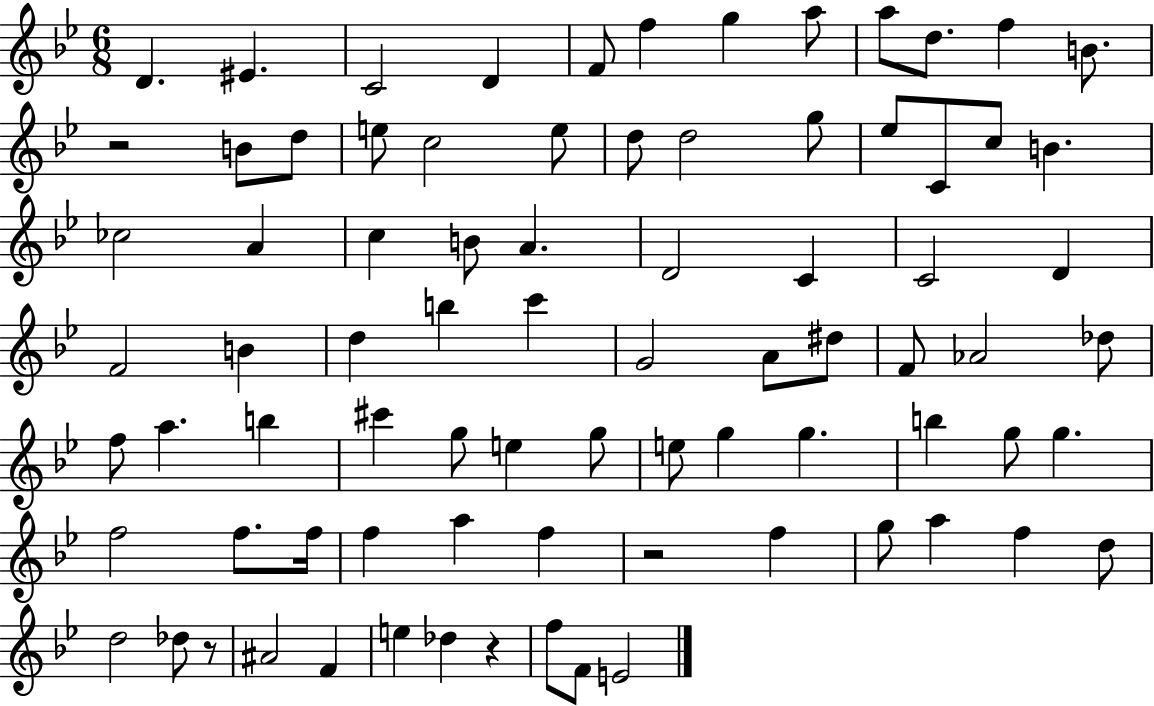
X:1
T:
M:6/8
L:1/8
K:Bb
D3 ^E3 | C4 D2 | F f2 g2 a | a d3/2 f2 =B3/2 |
z4 =B d | =e c4 =e | d d4 g | e C c =B3 |
_c4 A2 | c2 =B A3 | D4 C2 | C4 D2 |
F4 =B2 | d2 =b2 c'2 | G4 A ^d | F _A4 _d |
f a3 =b2 | ^c'2 g =e2 g | =e g2 g3 | =b2 g g3 |
f4 f3/2 f/2 | f2 a2 f2 | z4 f2 | g a2 f2 d |
d4 _d z | ^A4 F2 | =e2 _d2 z2 | f F =E4 |]